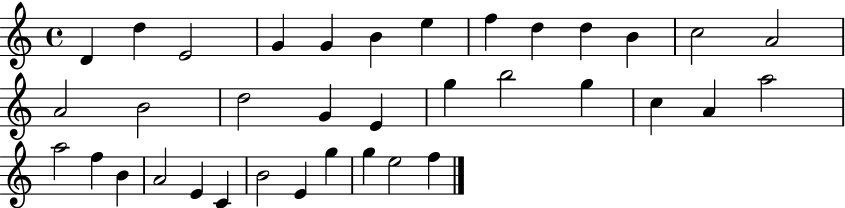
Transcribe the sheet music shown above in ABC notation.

X:1
T:
M:C
L:1/8
K:C
D2 d2 E4 | G2 G2 B2 e2 | f2 d2 d2 B2 | c4 A4 |
A4 B4 | d4 G2 E2 | g2 b4 g2 | c2 A2 a4 |
a4 f2 B2 | A4 E2 C2 | B4 E2 g2 | g2 e4 f2 |]